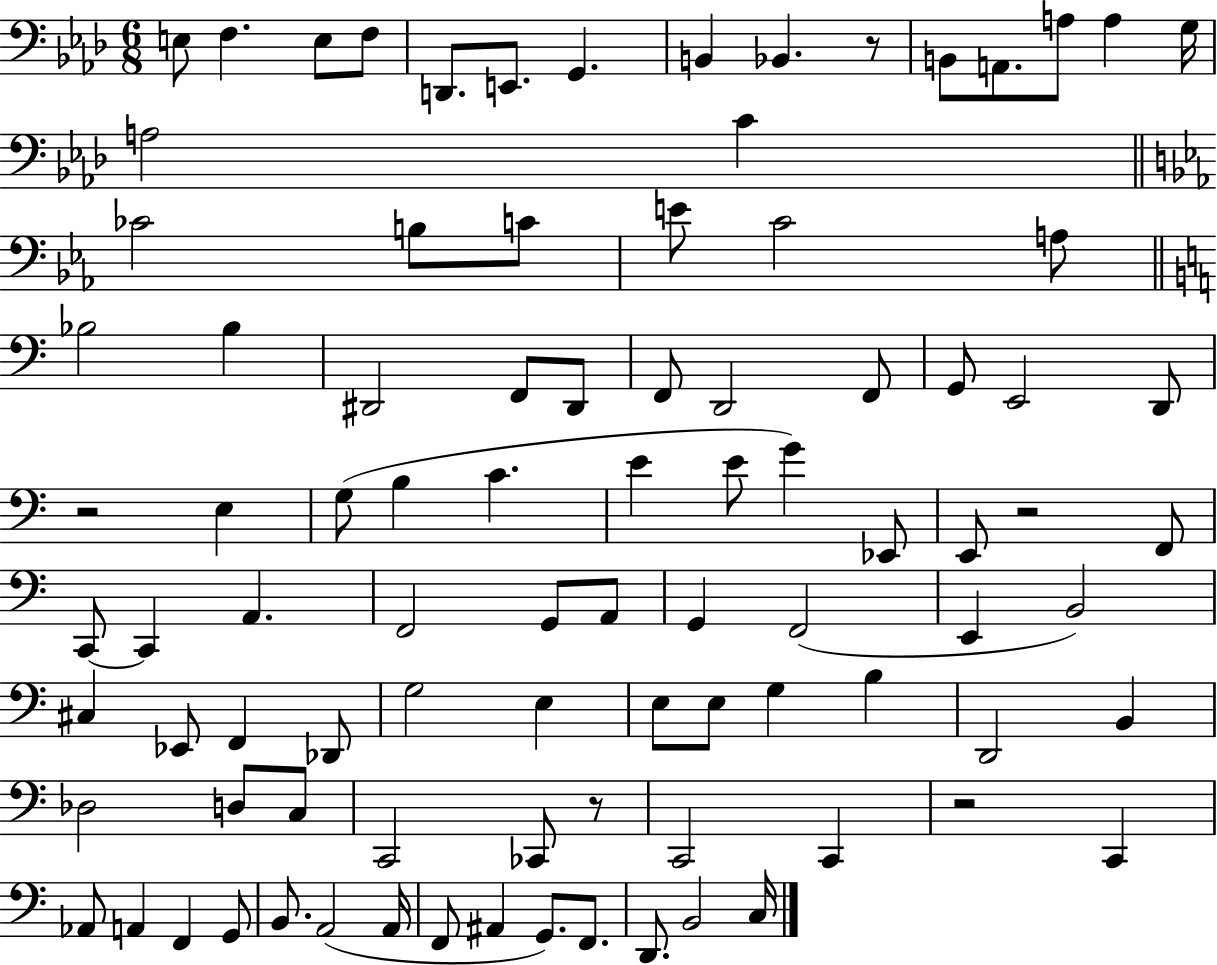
E3/e F3/q. E3/e F3/e D2/e. E2/e. G2/q. B2/q Bb2/q. R/e B2/e A2/e. A3/e A3/q G3/s A3/h C4/q Cb4/h B3/e C4/e E4/e C4/h A3/e Bb3/h Bb3/q D#2/h F2/e D#2/e F2/e D2/h F2/e G2/e E2/h D2/e R/h E3/q G3/e B3/q C4/q. E4/q E4/e G4/q Eb2/e E2/e R/h F2/e C2/e C2/q A2/q. F2/h G2/e A2/e G2/q F2/h E2/q B2/h C#3/q Eb2/e F2/q Db2/e G3/h E3/q E3/e E3/e G3/q B3/q D2/h B2/q Db3/h D3/e C3/e C2/h Cb2/e R/e C2/h C2/q R/h C2/q Ab2/e A2/q F2/q G2/e B2/e. A2/h A2/s F2/e A#2/q G2/e. F2/e. D2/e. B2/h C3/s